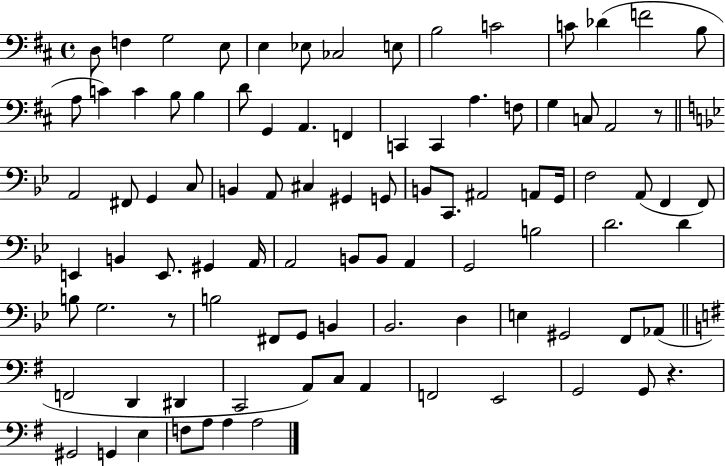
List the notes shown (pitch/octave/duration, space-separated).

D3/e F3/q G3/h E3/e E3/q Eb3/e Cb3/h E3/e B3/h C4/h C4/e Db4/q F4/h B3/e A3/e C4/q C4/q B3/e B3/q D4/e G2/q A2/q. F2/q C2/q C2/q A3/q. F3/e G3/q C3/e A2/h R/e A2/h F#2/e G2/q C3/e B2/q A2/e C#3/q G#2/q G2/e B2/e C2/e. A#2/h A2/e G2/s F3/h A2/e F2/q F2/e E2/q B2/q E2/e. G#2/q A2/s A2/h B2/e B2/e A2/q G2/h B3/h D4/h. D4/q B3/e G3/h. R/e B3/h F#2/e G2/e B2/q Bb2/h. D3/q E3/q G#2/h F2/e Ab2/e F2/h D2/q D#2/q C2/h A2/e C3/e A2/q F2/h E2/h G2/h G2/e R/q. G#2/h G2/q E3/q F3/e A3/e A3/q A3/h